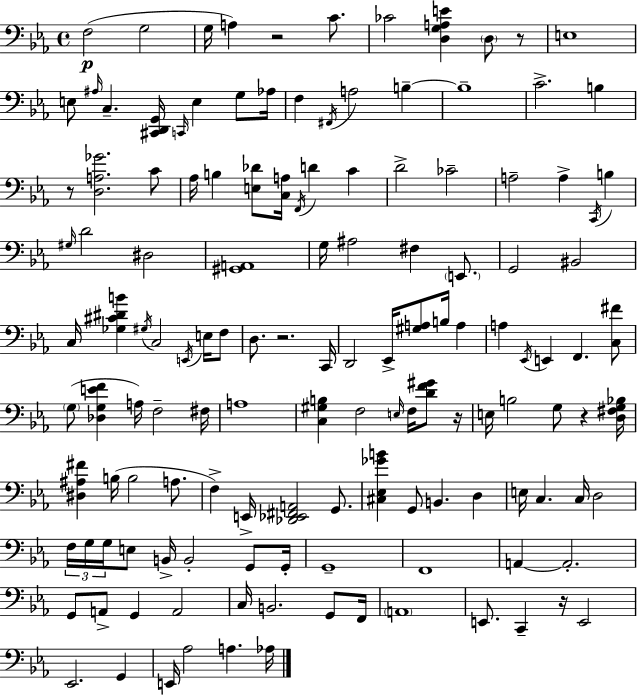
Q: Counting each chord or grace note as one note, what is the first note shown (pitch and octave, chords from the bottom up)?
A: F3